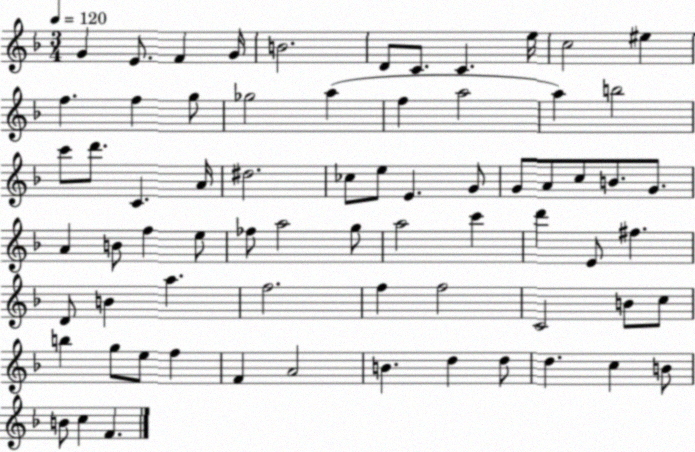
X:1
T:
M:3/4
L:1/8
Q:1/4=120
K:F
G2 E3/2 F2 G/2 | =B6 | D C3/2 C3 e/2 | c4 ^e2 |
f3 f2 g | _g4 (a2 | f2 a4 | a2) =b4 |
c' d'3/2 C3 A/2 | ^d6 | _c e E3 G | G A c =B3/2 G3/2 |
A2 =B f2 e | _f a4 g | a4 c'2 | d'2 E ^f3 |
D =B2 a3 | f6 | f2 f4 | C4 =B c |
=b2 g e f2 | F2 A4 | =B3 d2 d | d3 c2 =B |
=B c2 F3 |]